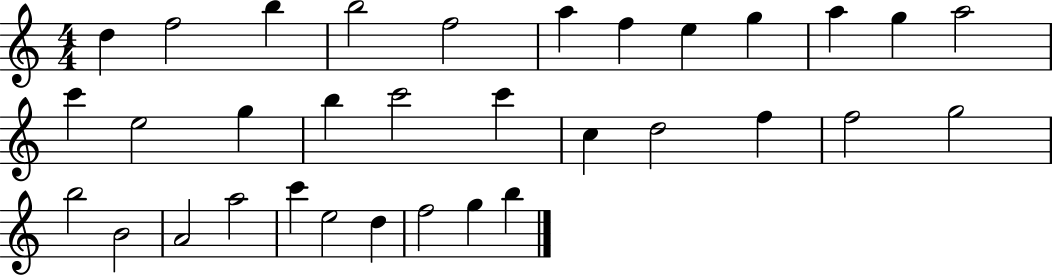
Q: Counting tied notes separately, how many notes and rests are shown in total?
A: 33